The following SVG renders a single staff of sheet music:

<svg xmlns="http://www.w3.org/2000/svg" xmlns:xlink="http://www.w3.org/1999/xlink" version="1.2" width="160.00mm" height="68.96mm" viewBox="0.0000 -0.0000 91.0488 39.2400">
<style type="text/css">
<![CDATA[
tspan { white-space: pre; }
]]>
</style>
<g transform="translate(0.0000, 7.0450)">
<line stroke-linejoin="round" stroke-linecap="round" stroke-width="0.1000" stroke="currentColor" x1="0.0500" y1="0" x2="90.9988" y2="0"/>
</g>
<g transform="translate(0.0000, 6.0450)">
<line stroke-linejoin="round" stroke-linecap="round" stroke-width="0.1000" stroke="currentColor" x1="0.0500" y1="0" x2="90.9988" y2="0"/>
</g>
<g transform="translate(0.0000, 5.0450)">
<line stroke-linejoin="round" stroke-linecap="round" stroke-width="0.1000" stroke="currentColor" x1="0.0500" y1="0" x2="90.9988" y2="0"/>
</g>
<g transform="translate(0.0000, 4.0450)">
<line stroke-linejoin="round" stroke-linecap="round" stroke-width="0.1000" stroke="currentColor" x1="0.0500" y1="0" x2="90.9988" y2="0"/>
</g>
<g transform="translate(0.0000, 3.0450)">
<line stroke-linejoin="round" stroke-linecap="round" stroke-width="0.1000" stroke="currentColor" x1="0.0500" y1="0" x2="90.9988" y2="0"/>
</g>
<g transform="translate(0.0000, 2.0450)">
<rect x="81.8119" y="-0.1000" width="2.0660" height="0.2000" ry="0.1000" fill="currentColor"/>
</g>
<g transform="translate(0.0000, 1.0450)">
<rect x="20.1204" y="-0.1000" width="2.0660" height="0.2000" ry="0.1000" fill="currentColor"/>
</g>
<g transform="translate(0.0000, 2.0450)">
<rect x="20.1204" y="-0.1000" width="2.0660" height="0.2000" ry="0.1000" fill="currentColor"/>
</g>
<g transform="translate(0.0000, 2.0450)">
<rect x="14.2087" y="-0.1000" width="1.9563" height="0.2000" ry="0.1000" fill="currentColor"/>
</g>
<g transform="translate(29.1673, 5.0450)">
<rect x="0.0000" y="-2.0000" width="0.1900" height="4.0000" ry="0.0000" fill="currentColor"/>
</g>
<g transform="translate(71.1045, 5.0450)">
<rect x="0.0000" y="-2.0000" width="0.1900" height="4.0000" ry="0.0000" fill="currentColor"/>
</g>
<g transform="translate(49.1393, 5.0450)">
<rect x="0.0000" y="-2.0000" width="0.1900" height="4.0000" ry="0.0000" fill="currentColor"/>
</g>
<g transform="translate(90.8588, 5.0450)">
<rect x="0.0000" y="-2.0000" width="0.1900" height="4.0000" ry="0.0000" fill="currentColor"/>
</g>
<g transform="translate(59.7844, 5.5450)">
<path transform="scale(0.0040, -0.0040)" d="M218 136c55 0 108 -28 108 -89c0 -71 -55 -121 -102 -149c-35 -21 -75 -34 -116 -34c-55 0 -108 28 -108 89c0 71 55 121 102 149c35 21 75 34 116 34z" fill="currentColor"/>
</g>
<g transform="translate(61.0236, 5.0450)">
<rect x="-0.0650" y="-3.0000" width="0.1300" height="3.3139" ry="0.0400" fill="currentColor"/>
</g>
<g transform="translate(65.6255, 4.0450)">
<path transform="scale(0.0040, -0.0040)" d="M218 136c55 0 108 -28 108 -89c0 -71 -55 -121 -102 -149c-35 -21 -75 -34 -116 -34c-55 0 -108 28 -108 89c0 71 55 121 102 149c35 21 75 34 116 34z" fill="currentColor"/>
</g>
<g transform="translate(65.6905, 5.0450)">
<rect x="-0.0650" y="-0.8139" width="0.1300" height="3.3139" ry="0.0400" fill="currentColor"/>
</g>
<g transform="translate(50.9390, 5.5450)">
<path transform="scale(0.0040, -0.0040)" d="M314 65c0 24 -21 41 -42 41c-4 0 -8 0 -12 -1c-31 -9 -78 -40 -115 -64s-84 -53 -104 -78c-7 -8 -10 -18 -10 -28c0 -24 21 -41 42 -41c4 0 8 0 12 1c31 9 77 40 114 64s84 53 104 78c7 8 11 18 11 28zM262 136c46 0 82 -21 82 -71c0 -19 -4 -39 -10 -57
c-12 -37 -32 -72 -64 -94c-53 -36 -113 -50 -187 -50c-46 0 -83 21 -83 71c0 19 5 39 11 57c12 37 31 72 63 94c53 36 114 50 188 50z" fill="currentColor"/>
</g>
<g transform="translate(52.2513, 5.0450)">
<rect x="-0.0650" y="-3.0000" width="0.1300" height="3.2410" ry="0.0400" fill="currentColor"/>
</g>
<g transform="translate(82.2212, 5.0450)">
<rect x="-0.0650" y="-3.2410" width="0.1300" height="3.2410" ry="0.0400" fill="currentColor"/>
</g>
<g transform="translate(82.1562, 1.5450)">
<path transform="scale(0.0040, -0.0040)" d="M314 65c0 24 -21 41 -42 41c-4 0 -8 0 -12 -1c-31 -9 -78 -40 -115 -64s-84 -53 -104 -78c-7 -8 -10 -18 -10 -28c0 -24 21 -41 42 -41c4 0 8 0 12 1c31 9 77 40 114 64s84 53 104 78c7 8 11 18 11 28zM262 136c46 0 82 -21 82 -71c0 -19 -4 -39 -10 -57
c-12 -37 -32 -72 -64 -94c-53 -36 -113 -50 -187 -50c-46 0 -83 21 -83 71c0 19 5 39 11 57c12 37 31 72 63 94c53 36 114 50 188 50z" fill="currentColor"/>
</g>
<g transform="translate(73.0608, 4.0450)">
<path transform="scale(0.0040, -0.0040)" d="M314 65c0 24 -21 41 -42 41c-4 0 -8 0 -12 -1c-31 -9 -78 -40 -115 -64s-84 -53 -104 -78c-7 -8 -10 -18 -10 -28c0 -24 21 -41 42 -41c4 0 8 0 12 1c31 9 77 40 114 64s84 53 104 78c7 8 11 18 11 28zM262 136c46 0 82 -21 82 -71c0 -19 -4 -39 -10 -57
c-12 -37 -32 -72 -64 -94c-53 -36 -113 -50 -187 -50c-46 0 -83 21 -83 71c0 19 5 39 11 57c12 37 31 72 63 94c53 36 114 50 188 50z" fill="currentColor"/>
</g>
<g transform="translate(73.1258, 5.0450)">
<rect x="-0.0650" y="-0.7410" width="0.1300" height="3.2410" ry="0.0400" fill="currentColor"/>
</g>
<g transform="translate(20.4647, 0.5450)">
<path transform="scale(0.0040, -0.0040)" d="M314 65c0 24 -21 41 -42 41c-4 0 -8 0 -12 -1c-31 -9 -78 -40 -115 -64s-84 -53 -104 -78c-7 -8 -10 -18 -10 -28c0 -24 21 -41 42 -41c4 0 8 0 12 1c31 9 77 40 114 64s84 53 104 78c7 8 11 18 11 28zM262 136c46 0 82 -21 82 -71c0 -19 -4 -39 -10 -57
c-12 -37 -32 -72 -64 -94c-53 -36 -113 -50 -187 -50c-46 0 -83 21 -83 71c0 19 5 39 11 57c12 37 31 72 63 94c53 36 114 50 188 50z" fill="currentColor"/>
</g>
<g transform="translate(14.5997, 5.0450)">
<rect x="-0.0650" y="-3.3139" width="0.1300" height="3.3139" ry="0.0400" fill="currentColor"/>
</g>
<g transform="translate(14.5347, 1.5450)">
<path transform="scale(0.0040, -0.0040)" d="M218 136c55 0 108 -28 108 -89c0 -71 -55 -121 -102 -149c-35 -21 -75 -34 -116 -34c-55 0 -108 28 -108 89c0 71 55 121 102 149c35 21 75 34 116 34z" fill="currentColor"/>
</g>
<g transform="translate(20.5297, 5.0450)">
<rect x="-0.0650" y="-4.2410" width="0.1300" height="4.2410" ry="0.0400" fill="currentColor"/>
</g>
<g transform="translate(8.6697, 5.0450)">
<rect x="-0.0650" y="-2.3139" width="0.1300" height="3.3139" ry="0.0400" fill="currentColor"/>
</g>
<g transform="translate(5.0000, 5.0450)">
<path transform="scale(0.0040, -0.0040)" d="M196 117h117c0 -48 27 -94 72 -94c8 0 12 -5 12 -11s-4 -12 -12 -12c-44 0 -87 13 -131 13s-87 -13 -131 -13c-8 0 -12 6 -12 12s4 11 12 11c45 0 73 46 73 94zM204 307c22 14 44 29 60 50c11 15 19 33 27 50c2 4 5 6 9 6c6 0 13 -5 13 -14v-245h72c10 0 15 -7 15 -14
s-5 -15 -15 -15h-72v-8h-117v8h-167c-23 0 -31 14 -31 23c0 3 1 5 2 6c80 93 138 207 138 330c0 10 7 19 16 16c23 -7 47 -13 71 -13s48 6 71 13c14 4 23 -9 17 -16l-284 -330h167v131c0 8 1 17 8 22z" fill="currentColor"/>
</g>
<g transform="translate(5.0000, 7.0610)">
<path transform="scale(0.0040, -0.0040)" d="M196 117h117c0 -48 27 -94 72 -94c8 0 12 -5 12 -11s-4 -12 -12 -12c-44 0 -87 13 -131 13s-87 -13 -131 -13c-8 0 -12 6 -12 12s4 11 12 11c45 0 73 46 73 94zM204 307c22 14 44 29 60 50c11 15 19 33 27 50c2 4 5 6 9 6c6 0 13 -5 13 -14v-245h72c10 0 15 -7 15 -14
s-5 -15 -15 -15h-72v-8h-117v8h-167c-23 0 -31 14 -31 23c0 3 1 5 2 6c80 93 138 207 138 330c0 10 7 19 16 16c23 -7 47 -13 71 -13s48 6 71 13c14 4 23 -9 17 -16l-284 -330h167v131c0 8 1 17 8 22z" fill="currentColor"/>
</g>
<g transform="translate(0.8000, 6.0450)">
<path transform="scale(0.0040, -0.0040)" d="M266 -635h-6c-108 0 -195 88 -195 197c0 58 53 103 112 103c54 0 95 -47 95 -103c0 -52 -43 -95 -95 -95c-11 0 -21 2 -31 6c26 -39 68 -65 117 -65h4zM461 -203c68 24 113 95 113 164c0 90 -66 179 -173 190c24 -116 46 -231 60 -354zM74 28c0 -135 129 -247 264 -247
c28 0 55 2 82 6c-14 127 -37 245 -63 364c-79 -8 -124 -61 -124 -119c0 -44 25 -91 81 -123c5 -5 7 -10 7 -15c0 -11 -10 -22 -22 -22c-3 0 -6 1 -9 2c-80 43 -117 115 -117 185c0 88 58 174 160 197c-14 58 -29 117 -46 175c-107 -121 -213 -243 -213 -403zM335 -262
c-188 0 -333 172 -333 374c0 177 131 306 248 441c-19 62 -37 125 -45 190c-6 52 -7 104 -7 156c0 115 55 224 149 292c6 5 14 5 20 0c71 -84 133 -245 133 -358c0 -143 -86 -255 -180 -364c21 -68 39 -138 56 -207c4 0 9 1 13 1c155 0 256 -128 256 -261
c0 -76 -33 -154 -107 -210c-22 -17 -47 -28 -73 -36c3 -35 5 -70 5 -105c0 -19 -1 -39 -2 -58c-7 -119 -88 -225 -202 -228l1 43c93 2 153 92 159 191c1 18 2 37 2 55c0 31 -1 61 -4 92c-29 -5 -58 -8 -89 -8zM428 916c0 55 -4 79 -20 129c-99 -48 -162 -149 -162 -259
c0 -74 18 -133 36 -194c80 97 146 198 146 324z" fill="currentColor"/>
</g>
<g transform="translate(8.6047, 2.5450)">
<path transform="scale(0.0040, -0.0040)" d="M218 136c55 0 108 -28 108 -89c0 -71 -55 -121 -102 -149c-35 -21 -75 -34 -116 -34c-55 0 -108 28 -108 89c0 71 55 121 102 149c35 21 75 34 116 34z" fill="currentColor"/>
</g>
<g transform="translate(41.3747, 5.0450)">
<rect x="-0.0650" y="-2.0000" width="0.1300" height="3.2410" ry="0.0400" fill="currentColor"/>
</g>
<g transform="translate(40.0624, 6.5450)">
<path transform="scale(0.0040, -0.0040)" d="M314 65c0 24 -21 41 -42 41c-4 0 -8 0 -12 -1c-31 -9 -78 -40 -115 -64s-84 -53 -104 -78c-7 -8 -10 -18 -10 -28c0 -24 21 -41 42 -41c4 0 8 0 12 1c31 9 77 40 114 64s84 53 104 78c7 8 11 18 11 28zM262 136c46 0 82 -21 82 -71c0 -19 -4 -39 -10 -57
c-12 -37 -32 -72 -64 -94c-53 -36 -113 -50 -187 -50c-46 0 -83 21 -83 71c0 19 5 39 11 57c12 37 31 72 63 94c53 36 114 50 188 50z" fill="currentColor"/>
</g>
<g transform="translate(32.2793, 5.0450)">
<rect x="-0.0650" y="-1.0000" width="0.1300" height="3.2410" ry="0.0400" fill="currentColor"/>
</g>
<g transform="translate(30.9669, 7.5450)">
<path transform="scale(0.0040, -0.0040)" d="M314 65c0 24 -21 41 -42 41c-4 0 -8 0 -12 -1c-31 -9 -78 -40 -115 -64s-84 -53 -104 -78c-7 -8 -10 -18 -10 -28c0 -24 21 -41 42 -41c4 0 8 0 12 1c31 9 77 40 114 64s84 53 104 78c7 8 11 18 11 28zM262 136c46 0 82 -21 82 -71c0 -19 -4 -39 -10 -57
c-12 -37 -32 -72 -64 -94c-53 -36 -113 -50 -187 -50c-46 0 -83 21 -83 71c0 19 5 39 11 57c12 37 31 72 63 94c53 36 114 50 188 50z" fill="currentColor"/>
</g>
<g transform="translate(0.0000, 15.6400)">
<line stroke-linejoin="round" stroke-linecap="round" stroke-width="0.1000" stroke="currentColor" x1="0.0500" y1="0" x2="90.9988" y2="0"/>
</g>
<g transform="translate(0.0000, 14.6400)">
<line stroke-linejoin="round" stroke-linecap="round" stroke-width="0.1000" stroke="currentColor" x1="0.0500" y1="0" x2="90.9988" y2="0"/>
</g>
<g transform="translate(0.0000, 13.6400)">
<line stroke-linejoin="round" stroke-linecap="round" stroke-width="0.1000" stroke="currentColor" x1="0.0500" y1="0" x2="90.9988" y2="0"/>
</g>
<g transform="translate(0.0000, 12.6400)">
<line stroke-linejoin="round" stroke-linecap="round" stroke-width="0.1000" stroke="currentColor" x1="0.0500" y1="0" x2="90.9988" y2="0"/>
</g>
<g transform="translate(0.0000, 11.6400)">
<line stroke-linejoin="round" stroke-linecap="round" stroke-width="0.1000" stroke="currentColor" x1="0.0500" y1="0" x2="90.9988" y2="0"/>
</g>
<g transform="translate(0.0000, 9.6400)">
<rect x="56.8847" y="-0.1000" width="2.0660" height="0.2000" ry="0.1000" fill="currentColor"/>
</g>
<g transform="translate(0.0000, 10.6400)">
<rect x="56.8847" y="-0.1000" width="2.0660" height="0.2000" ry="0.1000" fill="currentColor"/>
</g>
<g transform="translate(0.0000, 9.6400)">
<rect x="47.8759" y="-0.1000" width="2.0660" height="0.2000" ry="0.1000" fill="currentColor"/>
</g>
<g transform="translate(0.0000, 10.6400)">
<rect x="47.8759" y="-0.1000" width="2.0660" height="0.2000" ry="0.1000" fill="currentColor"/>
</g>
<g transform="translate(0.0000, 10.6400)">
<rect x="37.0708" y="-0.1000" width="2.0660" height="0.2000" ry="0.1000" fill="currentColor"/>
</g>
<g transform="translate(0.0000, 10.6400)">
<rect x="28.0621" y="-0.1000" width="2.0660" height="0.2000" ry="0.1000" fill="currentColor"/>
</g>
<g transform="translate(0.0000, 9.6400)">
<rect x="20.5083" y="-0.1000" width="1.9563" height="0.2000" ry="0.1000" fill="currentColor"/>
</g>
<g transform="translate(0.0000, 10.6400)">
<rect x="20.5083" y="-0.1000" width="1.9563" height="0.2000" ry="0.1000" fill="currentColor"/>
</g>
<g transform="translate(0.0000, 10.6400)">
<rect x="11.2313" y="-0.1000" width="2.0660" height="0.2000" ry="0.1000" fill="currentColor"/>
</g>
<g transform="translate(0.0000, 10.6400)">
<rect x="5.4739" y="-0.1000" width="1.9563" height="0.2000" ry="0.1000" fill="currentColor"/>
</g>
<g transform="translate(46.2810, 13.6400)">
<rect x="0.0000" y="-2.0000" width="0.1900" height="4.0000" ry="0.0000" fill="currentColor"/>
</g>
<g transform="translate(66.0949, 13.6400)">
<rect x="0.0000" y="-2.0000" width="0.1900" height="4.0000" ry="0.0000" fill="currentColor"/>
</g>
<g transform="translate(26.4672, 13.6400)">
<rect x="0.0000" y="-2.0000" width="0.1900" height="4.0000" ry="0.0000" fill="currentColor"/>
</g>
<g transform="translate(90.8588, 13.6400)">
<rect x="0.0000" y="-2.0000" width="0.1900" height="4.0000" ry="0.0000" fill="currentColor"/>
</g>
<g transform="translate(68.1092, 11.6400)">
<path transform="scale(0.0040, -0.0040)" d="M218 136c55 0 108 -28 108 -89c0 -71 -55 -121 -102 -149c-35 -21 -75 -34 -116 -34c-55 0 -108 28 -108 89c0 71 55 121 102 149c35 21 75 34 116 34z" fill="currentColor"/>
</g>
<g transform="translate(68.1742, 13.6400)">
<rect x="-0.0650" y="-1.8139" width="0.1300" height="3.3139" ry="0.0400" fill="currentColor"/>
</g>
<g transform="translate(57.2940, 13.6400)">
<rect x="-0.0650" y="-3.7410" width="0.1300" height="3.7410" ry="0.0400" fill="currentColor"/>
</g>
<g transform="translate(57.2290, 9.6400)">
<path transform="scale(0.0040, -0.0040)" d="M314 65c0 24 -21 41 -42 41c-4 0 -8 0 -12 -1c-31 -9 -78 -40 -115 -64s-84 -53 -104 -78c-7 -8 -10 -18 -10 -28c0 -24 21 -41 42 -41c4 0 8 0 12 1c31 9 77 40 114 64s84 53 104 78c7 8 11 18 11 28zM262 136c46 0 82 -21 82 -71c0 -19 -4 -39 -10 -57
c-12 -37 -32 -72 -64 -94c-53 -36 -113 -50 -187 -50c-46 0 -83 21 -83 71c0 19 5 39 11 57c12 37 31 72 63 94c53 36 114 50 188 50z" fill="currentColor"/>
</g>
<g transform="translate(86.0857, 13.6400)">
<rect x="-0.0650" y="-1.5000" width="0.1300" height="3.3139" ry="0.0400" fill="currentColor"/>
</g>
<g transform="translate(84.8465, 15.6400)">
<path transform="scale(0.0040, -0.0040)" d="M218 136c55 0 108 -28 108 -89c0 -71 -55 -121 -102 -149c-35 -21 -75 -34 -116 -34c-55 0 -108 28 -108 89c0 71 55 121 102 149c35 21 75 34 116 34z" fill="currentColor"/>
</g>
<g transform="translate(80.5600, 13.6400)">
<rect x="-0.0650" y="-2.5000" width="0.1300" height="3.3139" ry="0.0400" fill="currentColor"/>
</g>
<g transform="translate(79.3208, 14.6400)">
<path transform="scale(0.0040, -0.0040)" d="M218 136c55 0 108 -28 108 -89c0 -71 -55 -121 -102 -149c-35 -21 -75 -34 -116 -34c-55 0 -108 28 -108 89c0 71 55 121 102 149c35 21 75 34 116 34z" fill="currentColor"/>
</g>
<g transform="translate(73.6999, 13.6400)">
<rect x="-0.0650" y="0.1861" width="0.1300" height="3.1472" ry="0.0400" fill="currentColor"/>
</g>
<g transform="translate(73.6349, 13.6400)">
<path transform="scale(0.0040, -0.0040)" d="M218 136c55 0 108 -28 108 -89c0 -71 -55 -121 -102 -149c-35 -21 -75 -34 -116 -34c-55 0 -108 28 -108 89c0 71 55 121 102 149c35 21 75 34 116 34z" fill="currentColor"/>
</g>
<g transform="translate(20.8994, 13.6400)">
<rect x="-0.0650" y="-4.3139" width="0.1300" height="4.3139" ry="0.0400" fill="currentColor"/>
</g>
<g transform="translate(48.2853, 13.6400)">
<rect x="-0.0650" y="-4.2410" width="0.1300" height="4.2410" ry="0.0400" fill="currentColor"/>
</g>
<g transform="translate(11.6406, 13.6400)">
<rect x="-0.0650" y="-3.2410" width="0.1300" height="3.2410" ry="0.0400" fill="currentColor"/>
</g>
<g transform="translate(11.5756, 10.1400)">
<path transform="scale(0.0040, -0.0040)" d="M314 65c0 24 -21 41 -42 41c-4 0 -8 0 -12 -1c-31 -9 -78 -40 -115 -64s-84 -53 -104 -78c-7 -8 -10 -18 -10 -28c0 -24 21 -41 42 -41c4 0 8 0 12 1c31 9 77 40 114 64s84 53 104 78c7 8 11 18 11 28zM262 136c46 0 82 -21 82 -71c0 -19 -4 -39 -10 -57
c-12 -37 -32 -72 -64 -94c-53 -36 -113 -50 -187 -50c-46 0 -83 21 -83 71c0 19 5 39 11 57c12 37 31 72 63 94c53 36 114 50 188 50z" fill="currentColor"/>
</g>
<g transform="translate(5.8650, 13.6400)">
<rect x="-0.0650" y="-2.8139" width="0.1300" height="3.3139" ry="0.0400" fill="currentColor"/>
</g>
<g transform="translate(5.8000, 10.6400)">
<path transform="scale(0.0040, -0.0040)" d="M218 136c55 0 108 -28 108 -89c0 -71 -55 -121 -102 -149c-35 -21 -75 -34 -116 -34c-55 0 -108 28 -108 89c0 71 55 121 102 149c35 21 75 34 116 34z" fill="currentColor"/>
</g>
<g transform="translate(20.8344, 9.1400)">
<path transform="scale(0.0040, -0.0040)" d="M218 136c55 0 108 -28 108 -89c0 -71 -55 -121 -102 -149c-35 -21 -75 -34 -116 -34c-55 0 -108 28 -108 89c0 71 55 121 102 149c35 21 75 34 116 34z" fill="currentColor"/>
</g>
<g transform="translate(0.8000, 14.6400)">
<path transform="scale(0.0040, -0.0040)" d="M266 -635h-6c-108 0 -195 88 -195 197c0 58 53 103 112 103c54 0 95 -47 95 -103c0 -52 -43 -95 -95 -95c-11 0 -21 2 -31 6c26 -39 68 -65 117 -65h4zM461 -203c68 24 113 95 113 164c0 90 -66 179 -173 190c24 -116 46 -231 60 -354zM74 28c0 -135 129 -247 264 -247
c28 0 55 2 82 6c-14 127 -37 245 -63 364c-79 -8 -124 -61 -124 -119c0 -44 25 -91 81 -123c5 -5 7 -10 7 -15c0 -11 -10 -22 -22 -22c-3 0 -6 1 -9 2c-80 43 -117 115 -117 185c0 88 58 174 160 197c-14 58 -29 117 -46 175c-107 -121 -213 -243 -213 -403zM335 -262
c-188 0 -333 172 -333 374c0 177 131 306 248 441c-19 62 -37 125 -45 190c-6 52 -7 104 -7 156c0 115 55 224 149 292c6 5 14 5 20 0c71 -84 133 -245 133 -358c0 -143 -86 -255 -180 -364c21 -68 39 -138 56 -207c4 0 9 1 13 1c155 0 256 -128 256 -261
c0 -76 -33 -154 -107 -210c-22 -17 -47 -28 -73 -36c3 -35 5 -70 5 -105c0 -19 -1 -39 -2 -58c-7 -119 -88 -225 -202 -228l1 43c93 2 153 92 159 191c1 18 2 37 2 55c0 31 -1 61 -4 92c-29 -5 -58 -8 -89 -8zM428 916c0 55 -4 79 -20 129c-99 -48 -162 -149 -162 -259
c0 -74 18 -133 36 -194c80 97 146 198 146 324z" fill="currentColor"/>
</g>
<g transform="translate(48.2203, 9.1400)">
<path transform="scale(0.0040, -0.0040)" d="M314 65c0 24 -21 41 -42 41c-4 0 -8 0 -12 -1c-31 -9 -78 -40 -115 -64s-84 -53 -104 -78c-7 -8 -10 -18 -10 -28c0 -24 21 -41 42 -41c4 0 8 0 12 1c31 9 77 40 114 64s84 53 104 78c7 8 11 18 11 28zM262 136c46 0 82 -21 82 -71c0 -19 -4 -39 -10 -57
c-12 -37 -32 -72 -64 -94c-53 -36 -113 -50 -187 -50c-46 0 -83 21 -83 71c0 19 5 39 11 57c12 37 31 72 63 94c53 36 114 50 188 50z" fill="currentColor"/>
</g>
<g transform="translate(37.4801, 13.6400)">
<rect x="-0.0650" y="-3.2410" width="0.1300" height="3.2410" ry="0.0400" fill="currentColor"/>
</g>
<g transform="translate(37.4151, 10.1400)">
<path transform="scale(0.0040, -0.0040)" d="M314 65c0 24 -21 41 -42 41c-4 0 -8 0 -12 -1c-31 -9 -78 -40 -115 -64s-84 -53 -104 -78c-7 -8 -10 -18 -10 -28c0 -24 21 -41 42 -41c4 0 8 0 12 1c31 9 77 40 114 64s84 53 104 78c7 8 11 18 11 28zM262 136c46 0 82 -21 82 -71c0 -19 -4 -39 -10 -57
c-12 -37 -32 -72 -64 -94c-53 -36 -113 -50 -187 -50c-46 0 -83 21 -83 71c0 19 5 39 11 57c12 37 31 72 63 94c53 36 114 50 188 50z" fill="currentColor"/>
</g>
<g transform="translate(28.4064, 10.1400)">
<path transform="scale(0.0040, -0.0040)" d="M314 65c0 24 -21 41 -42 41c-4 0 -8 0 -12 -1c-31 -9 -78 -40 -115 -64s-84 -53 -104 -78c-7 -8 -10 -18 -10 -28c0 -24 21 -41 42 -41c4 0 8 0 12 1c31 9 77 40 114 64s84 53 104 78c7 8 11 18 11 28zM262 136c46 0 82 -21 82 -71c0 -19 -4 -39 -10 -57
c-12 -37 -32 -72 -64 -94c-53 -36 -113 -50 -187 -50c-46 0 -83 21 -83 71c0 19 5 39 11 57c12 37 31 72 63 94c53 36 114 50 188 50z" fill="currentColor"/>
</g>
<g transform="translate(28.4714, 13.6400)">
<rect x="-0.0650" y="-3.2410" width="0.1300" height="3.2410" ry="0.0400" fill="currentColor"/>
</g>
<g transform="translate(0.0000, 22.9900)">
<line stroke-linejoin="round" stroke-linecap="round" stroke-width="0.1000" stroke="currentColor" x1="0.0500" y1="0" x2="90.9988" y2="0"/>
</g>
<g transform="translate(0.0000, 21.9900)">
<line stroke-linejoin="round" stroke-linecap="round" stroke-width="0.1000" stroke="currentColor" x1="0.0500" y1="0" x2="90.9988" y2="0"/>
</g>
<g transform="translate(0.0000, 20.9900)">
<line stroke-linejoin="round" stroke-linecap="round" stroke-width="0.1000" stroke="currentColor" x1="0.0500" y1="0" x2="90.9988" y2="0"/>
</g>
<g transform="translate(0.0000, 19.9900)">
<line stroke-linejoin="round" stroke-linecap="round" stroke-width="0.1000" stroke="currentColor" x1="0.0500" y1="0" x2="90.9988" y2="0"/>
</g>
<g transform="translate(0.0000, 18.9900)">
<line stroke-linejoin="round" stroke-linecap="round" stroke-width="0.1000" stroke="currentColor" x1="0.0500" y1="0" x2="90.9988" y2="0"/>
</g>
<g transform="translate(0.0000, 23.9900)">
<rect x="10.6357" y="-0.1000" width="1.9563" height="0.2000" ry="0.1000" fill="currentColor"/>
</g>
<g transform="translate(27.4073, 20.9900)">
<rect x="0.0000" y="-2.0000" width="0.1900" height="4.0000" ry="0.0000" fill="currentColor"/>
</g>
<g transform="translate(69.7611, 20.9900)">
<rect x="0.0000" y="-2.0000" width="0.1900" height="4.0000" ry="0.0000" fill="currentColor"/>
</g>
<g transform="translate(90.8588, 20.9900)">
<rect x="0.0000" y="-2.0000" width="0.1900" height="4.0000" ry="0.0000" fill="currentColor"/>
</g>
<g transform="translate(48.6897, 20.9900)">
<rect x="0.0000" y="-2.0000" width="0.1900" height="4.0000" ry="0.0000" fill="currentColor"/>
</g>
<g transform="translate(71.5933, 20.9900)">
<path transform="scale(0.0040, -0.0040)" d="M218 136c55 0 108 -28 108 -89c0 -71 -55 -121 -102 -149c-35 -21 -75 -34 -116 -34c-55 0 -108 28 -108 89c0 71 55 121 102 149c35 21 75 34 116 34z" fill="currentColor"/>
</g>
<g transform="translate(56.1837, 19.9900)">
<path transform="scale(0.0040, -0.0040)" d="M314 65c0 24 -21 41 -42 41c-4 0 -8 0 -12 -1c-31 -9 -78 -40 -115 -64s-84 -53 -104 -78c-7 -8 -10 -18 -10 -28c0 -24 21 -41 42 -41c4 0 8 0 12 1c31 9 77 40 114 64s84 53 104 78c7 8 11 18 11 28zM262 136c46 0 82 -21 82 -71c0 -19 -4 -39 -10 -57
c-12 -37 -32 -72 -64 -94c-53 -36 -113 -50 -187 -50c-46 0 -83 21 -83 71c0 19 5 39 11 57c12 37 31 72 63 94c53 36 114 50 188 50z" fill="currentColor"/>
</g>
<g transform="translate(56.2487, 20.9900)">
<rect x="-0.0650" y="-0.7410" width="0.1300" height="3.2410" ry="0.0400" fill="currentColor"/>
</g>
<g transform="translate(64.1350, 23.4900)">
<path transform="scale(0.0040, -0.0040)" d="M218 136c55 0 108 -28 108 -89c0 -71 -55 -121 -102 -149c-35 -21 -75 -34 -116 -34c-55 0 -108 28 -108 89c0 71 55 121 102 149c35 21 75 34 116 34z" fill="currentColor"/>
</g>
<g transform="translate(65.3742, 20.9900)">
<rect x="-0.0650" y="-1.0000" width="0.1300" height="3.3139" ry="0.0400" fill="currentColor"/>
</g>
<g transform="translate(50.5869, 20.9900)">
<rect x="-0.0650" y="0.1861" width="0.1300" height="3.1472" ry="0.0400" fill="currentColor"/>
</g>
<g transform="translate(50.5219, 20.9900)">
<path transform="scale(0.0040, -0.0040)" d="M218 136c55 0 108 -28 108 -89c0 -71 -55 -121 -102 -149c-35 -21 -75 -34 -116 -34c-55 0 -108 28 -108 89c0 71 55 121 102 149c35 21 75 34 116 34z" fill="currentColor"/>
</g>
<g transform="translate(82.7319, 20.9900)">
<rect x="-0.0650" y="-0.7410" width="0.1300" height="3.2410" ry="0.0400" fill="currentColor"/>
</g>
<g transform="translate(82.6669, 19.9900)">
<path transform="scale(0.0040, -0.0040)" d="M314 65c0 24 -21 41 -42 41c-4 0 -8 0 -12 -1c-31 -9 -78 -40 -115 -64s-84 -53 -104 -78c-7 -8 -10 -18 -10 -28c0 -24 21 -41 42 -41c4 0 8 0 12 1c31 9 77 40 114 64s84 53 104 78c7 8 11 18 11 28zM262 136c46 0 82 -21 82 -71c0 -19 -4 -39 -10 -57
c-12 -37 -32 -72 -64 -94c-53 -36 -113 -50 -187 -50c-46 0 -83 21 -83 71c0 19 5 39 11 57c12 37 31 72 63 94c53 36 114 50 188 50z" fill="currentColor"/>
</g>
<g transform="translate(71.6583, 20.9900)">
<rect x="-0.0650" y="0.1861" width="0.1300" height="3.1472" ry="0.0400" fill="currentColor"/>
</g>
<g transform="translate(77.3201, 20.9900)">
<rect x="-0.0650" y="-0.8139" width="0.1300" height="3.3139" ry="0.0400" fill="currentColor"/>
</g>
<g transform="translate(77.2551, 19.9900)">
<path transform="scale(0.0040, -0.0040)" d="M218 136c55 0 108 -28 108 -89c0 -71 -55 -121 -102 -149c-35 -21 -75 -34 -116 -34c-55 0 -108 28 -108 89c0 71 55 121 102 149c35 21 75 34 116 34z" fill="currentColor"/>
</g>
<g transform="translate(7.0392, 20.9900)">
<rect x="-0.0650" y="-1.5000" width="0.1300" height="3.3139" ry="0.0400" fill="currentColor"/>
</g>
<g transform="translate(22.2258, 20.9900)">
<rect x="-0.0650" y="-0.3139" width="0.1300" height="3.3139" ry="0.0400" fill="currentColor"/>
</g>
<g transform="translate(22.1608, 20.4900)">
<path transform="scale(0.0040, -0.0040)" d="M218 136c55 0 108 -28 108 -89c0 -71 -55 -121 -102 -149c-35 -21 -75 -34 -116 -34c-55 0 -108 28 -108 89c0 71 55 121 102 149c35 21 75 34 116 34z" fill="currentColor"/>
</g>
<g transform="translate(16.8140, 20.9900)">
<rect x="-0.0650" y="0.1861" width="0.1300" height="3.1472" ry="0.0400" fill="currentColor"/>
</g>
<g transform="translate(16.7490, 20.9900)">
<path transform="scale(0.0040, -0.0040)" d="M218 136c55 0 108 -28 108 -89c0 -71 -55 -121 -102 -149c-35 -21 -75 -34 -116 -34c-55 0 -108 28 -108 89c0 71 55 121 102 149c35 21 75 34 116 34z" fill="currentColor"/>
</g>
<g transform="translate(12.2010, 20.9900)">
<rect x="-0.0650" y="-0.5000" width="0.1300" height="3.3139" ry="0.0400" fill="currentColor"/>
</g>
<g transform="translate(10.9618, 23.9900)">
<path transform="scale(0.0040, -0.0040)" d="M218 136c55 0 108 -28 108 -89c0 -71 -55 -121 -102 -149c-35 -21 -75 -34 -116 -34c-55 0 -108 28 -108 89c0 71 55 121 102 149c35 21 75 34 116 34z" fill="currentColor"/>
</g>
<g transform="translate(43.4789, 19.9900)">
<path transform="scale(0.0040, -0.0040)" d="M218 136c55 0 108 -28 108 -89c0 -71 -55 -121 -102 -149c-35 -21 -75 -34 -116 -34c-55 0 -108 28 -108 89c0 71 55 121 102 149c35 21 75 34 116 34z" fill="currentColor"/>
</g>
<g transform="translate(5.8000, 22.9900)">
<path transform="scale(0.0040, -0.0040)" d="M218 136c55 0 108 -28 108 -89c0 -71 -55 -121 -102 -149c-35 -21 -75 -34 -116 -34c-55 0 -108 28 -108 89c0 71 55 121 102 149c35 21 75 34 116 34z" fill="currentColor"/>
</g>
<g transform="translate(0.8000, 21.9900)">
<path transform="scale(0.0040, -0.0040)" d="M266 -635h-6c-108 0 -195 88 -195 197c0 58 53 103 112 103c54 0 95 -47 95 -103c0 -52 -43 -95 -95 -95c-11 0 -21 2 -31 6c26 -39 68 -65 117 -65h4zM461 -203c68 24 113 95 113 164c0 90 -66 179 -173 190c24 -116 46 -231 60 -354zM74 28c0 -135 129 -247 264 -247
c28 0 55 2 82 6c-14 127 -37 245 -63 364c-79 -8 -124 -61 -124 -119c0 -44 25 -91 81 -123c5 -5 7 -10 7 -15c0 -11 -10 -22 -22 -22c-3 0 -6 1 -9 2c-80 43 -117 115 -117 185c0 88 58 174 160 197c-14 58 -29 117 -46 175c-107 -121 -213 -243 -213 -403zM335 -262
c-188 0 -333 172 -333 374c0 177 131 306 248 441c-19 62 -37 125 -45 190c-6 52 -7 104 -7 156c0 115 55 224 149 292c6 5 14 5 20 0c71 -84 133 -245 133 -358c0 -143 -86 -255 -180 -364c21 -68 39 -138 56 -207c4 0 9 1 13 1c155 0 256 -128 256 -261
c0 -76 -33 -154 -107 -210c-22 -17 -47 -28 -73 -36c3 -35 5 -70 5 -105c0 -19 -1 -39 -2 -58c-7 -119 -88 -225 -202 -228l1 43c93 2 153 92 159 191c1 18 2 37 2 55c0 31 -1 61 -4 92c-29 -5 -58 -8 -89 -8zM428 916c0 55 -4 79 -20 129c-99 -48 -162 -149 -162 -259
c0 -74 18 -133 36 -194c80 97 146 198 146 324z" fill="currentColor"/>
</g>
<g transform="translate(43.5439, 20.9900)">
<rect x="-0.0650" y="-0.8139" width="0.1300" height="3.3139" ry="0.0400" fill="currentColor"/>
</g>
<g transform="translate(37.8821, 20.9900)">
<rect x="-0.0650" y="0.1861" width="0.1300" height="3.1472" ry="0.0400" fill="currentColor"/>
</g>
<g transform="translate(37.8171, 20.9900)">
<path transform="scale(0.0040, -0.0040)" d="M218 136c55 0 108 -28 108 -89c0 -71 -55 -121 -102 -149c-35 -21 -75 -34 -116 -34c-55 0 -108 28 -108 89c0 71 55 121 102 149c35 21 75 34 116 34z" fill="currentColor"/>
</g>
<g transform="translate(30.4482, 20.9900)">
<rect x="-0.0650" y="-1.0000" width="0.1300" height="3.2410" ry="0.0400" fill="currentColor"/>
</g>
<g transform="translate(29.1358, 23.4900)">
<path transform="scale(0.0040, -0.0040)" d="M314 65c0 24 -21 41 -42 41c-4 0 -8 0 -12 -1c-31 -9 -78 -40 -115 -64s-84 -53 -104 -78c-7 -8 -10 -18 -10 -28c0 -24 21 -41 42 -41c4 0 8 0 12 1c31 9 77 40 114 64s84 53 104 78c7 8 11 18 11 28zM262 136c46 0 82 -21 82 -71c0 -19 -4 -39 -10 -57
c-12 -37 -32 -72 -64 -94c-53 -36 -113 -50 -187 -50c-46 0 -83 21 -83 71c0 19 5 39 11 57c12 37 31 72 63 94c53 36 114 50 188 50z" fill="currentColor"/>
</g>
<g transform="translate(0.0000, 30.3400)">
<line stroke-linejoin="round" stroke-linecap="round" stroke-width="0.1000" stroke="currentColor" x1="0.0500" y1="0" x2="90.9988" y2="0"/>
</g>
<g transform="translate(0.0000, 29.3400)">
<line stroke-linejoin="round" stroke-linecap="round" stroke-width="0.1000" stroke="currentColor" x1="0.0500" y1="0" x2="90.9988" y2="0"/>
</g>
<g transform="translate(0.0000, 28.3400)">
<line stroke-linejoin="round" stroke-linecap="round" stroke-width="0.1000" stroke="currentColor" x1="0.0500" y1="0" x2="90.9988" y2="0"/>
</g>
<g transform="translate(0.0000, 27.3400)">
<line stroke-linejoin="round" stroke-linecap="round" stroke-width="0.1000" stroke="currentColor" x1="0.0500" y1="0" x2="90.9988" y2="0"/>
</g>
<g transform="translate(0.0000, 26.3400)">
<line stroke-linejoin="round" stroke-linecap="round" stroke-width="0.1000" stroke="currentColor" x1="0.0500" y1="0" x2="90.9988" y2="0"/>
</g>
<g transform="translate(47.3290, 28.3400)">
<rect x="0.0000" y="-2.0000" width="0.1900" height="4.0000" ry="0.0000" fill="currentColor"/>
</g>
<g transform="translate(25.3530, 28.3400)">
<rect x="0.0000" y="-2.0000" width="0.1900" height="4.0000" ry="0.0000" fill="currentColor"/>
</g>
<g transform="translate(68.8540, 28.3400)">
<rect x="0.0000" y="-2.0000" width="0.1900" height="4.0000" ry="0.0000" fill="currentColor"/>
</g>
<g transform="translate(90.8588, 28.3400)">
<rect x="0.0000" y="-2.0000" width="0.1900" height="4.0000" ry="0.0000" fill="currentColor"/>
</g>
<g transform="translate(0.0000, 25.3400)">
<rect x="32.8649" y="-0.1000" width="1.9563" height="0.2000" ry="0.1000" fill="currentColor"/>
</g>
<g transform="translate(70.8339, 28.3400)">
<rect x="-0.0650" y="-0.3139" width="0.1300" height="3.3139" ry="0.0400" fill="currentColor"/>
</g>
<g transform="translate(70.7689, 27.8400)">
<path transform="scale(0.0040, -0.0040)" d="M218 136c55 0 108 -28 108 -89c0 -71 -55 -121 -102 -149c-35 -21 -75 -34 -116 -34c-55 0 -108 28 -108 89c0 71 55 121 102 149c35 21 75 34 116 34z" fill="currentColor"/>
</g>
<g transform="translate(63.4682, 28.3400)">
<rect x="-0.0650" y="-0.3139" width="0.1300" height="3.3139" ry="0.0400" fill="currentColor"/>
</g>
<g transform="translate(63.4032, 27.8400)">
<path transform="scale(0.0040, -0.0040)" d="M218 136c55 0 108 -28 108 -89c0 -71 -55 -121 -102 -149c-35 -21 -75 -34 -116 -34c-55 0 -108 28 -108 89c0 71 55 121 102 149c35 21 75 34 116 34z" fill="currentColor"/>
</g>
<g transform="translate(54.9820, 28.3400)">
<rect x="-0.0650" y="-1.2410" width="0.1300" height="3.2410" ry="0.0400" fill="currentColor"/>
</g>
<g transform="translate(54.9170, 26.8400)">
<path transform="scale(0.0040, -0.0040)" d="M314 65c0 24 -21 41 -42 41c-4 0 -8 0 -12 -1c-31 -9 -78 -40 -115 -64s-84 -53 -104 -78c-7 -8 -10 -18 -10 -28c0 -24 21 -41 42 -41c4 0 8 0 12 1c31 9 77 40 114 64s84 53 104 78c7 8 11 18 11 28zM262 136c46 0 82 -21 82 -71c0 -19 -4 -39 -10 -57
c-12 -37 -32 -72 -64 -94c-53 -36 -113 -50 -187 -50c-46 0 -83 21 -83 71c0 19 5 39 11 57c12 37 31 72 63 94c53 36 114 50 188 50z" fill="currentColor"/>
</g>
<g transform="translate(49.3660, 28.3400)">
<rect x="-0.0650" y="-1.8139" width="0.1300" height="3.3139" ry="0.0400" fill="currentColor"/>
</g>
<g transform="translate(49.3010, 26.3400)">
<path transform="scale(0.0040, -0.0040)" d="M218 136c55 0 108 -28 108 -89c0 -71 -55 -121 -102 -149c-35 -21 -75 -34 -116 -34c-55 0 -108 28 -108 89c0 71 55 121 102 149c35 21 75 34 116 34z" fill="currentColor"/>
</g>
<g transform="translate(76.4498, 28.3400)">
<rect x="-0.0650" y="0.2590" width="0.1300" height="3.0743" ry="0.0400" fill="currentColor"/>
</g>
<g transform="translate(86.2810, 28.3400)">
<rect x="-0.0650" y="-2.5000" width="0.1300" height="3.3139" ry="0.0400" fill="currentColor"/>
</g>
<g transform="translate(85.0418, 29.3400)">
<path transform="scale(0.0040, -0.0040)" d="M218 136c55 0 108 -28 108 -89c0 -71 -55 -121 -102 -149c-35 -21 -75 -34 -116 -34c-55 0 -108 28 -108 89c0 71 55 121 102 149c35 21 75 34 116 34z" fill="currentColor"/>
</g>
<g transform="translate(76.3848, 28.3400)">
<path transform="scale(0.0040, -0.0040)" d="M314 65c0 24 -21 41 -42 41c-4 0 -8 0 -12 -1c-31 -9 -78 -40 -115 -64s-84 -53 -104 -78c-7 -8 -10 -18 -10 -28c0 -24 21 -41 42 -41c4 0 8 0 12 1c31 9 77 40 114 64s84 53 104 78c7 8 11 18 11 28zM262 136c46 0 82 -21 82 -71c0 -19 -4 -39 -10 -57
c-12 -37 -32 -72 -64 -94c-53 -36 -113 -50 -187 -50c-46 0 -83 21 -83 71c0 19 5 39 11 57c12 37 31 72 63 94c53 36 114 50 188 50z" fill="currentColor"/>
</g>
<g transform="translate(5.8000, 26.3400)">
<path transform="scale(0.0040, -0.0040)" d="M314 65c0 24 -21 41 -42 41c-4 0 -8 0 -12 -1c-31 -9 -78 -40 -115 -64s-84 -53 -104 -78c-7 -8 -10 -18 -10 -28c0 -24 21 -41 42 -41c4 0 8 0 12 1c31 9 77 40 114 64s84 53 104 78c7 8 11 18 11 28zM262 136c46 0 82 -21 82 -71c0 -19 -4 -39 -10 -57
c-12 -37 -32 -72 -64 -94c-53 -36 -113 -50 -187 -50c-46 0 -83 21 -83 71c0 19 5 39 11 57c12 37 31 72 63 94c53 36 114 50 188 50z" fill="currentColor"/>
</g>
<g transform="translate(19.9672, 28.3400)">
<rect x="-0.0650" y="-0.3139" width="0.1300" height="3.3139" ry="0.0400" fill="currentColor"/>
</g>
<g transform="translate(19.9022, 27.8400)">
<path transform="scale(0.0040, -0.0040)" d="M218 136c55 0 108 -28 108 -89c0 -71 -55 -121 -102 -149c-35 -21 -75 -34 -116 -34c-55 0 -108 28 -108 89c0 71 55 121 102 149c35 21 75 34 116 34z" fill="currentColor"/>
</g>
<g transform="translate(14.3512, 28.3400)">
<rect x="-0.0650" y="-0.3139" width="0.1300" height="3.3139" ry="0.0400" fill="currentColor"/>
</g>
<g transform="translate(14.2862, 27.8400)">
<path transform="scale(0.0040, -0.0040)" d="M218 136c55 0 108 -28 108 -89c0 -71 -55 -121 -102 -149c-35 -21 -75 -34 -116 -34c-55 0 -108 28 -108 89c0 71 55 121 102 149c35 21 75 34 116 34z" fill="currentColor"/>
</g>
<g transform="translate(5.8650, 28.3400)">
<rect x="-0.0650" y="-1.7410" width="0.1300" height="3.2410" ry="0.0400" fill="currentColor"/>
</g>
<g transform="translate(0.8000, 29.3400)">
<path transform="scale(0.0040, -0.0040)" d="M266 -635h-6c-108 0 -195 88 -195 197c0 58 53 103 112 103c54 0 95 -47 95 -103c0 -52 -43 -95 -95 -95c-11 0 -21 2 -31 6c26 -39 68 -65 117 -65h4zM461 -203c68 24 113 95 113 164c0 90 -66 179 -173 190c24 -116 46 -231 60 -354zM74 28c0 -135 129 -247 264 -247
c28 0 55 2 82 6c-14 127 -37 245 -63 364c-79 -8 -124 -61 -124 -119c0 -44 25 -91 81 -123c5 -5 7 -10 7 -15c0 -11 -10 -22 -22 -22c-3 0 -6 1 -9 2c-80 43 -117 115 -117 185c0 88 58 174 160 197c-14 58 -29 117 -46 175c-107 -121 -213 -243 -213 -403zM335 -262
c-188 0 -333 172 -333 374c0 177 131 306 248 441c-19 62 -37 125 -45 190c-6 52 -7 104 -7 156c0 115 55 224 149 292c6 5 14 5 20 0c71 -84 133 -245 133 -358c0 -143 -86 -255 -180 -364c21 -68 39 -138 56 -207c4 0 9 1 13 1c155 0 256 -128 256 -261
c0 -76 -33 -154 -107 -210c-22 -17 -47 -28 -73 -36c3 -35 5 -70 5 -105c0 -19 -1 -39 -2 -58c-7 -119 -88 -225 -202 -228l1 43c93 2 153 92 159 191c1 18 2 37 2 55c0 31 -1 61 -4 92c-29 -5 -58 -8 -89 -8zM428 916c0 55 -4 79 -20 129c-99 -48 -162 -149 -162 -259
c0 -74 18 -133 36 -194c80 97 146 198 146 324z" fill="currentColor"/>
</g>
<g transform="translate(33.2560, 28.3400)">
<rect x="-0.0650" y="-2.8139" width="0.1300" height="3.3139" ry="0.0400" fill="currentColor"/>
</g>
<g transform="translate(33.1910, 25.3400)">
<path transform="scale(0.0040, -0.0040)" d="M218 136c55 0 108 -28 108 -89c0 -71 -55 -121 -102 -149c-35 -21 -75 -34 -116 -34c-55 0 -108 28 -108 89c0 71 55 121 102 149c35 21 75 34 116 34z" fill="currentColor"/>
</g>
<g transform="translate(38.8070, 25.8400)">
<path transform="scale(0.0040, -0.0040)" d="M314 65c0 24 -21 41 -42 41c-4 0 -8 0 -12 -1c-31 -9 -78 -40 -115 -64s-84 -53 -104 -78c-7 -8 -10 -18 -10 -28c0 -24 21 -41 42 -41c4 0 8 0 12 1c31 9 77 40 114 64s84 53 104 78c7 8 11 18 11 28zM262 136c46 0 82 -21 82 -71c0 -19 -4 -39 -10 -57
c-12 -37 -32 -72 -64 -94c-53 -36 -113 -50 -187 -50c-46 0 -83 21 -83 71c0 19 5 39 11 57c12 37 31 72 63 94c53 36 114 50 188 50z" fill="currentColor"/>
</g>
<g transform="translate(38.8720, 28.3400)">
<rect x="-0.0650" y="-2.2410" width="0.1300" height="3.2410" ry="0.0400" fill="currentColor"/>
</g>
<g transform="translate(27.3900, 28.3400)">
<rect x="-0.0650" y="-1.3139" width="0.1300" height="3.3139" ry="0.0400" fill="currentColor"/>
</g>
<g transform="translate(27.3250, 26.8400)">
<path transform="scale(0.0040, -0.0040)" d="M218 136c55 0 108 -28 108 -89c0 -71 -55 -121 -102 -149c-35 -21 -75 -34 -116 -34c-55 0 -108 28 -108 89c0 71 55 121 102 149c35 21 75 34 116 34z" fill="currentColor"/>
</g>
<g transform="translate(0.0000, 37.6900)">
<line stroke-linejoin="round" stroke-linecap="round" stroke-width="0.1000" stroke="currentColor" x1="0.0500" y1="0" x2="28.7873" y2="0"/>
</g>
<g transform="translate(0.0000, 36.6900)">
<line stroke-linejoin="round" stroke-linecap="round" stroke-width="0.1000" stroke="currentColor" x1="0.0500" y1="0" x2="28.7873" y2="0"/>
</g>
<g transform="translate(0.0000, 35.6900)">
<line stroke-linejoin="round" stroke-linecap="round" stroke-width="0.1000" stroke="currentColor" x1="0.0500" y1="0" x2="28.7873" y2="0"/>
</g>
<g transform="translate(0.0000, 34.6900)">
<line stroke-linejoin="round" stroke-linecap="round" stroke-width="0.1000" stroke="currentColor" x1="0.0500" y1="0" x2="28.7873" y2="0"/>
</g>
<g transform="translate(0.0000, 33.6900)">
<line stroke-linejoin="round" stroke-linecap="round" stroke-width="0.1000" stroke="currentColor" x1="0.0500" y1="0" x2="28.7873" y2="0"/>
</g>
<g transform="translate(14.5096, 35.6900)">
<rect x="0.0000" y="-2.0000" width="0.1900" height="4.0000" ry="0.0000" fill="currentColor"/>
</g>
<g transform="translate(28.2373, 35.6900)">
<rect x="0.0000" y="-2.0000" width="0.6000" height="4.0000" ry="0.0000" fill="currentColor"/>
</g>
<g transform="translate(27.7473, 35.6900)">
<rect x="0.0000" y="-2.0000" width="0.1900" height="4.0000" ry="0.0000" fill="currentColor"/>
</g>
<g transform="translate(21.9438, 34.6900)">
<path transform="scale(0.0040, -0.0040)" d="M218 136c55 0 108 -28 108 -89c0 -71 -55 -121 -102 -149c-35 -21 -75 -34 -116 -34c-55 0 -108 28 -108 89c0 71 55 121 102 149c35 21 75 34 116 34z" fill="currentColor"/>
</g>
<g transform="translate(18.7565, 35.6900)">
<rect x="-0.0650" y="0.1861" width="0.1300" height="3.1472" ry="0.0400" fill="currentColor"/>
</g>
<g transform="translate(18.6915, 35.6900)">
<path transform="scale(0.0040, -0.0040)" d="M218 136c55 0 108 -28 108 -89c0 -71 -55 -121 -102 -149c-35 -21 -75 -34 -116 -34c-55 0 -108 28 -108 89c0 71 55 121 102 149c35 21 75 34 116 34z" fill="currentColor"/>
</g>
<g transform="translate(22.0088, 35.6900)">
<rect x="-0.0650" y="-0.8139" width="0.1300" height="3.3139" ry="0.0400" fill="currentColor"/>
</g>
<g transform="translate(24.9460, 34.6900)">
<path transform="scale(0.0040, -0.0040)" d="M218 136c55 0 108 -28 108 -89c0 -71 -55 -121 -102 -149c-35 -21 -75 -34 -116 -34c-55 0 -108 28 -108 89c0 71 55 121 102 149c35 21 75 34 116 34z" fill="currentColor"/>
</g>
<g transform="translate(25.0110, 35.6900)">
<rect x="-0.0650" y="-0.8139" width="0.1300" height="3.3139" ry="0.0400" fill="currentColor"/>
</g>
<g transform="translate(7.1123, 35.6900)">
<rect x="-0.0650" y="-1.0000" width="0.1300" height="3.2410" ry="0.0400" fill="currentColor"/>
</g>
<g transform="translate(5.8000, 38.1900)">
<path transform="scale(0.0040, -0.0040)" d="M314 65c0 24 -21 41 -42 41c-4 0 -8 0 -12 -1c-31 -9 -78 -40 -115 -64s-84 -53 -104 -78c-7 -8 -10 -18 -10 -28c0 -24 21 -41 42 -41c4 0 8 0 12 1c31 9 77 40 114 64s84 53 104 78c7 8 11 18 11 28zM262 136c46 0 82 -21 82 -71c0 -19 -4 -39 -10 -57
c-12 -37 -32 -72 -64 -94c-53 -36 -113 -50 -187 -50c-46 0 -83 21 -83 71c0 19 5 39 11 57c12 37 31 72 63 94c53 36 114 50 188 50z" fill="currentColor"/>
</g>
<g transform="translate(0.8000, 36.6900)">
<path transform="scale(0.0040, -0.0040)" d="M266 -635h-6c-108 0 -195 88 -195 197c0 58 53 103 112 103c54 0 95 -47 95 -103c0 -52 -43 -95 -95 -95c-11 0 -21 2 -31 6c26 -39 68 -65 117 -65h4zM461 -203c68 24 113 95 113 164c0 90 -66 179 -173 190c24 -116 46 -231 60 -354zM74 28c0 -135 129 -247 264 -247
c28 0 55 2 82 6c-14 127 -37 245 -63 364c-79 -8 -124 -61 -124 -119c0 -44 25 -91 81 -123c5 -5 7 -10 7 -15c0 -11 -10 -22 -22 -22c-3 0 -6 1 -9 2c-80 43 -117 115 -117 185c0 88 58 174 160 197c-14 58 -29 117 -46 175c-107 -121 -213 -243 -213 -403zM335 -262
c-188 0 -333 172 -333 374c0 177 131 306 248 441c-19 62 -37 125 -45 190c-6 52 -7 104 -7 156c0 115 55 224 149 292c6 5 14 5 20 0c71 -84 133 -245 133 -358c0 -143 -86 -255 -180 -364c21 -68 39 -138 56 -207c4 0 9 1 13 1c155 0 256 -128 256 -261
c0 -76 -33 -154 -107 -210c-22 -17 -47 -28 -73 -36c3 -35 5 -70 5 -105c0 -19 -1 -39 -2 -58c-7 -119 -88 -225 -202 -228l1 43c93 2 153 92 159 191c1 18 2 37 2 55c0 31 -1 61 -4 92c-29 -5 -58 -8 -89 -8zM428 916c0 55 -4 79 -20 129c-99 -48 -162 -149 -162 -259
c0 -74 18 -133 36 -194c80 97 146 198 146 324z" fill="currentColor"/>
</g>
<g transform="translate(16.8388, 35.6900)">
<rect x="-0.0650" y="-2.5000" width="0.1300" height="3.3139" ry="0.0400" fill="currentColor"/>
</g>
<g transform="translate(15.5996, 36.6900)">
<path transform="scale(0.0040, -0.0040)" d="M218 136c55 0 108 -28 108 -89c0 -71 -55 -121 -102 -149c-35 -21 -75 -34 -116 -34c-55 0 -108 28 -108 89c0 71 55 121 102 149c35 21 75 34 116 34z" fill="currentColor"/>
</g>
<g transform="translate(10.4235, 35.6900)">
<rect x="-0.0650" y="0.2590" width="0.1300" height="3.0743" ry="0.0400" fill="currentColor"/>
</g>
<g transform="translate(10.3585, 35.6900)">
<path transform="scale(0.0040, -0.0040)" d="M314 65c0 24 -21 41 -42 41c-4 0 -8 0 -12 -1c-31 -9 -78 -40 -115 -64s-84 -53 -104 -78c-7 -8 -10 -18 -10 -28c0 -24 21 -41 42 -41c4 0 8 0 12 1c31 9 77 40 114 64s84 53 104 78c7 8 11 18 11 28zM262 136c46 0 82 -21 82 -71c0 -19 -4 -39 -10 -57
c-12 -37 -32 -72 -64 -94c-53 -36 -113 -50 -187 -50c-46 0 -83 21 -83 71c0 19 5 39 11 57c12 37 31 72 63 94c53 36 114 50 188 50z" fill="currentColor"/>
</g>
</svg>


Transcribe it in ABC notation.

X:1
T:
M:4/4
L:1/8
K:C
g2 b2 d'4 | D4 F4 | A4 A2 d2 | d4 b4 |
a2 b4 d'2 | b4 b4 | d'4 c'4 | f2 B2 G2 E2 |
E2 C2 B2 c2 | D4 B2 d2 | B2 d4 D2 | B2 d2 d4 |
f4 c2 c2 | e2 a2 g4 | f2 e4 c2 | c2 B4 G2 |
D4 B4 | G2 B2 d2 d2 |]